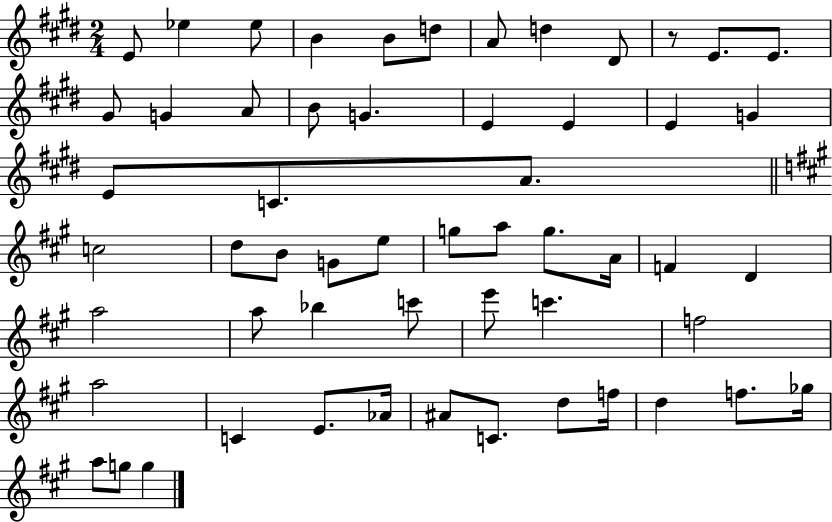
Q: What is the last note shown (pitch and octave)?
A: G5